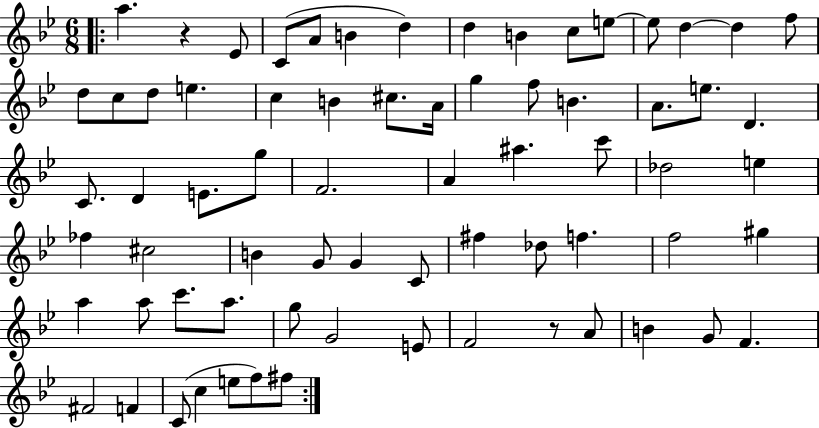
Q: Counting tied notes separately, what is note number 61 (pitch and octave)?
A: F4